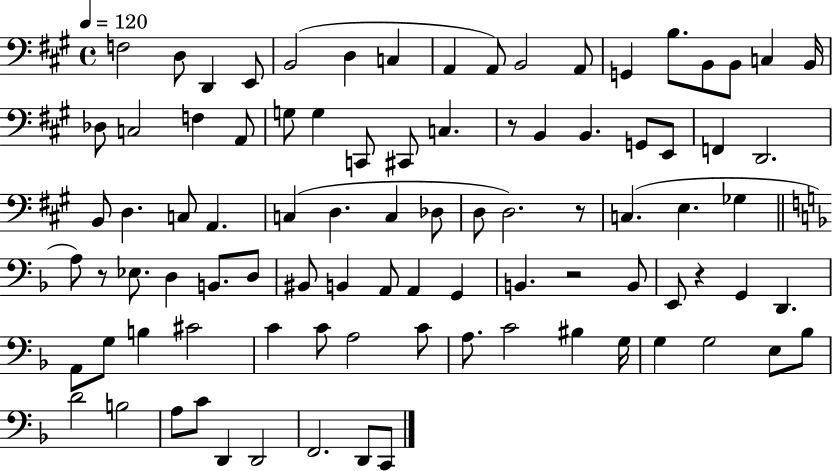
F3/h D3/e D2/q E2/e B2/h D3/q C3/q A2/q A2/e B2/h A2/e G2/q B3/e. B2/e B2/e C3/q B2/s Db3/e C3/h F3/q A2/e G3/e G3/q C2/e C#2/e C3/q. R/e B2/q B2/q. G2/e E2/e F2/q D2/h. B2/e D3/q. C3/e A2/q. C3/q D3/q. C3/q Db3/e D3/e D3/h. R/e C3/q. E3/q. Gb3/q A3/e R/e Eb3/e. D3/q B2/e. D3/e B#2/e B2/q A2/e A2/q G2/q B2/q. R/h B2/e E2/e R/q G2/q D2/q. A2/e G3/e B3/q C#4/h C4/q C4/e A3/h C4/e A3/e. C4/h B#3/q G3/s G3/q G3/h E3/e Bb3/e D4/h B3/h A3/e C4/e D2/q D2/h F2/h. D2/e C2/e